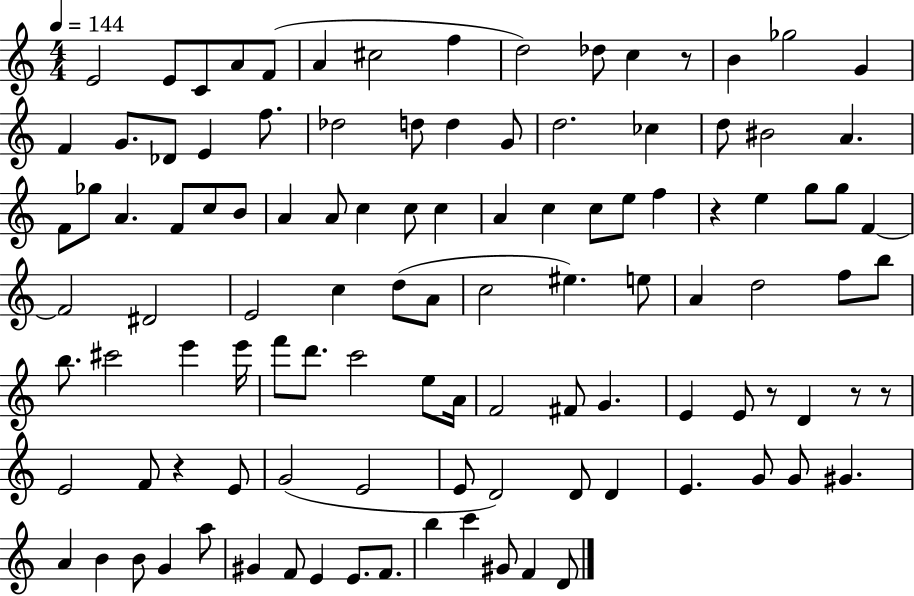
{
  \clef treble
  \numericTimeSignature
  \time 4/4
  \key c \major
  \tempo 4 = 144
  e'2 e'8 c'8 a'8 f'8( | a'4 cis''2 f''4 | d''2) des''8 c''4 r8 | b'4 ges''2 g'4 | \break f'4 g'8. des'8 e'4 f''8. | des''2 d''8 d''4 g'8 | d''2. ces''4 | d''8 bis'2 a'4. | \break f'8 ges''8 a'4. f'8 c''8 b'8 | a'4 a'8 c''4 c''8 c''4 | a'4 c''4 c''8 e''8 f''4 | r4 e''4 g''8 g''8 f'4~ | \break f'2 dis'2 | e'2 c''4 d''8( a'8 | c''2 eis''4.) e''8 | a'4 d''2 f''8 b''8 | \break b''8. cis'''2 e'''4 e'''16 | f'''8 d'''8. c'''2 e''8 a'16 | f'2 fis'8 g'4. | e'4 e'8 r8 d'4 r8 r8 | \break e'2 f'8 r4 e'8 | g'2( e'2 | e'8 d'2) d'8 d'4 | e'4. g'8 g'8 gis'4. | \break a'4 b'4 b'8 g'4 a''8 | gis'4 f'8 e'4 e'8. f'8. | b''4 c'''4 gis'8 f'4 d'8 | \bar "|."
}